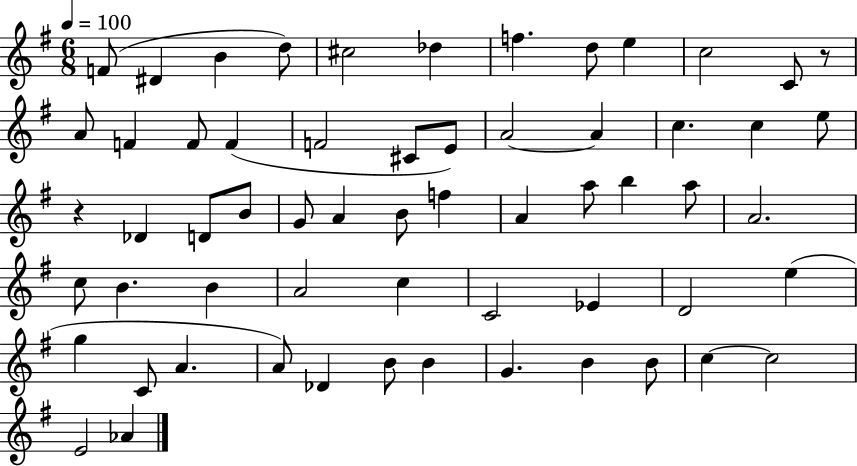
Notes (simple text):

F4/e D#4/q B4/q D5/e C#5/h Db5/q F5/q. D5/e E5/q C5/h C4/e R/e A4/e F4/q F4/e F4/q F4/h C#4/e E4/e A4/h A4/q C5/q. C5/q E5/e R/q Db4/q D4/e B4/e G4/e A4/q B4/e F5/q A4/q A5/e B5/q A5/e A4/h. C5/e B4/q. B4/q A4/h C5/q C4/h Eb4/q D4/h E5/q G5/q C4/e A4/q. A4/e Db4/q B4/e B4/q G4/q. B4/q B4/e C5/q C5/h E4/h Ab4/q